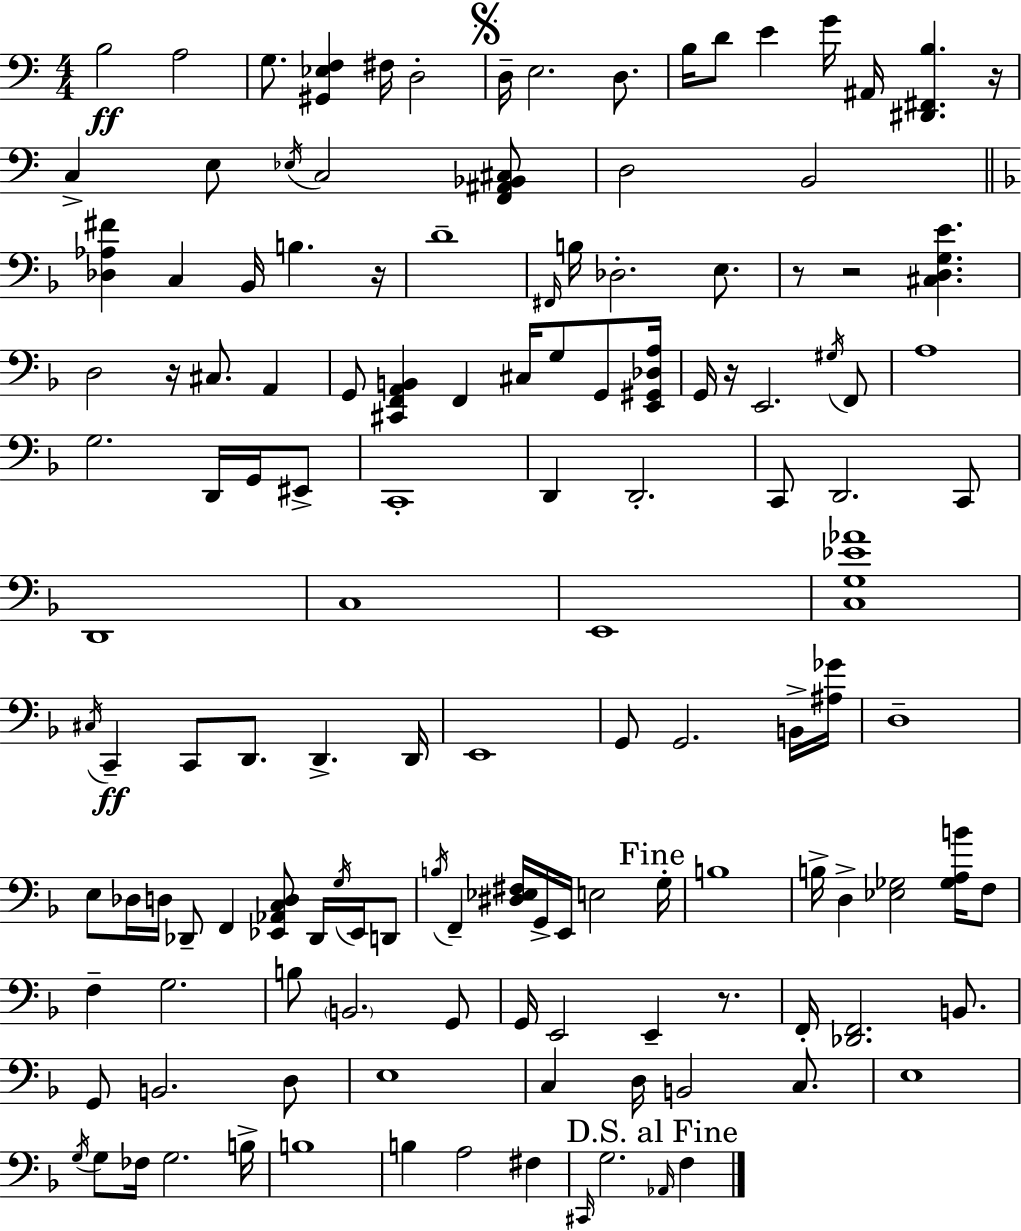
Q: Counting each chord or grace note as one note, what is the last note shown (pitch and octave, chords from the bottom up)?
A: F3